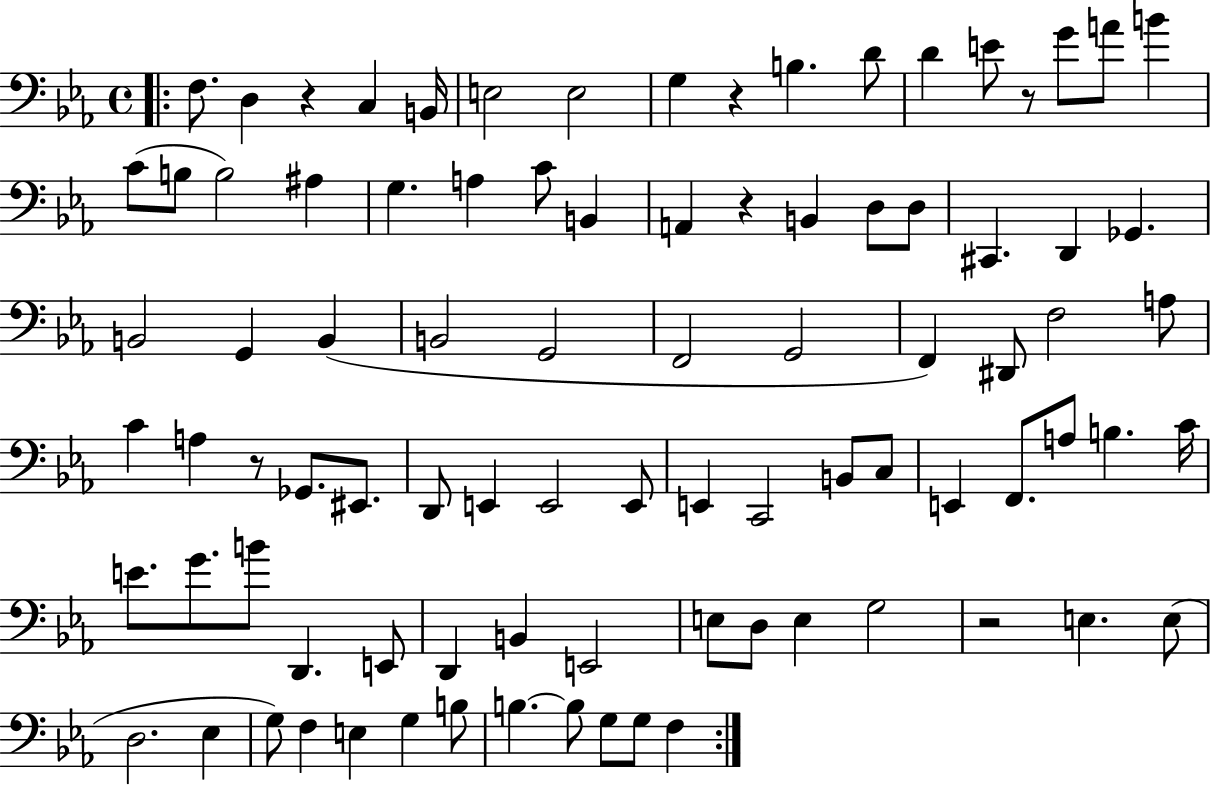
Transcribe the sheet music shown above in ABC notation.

X:1
T:
M:C
L:1/8
K:Eb clef=bass
|: F,3/2 D,2 z2 C,2 =B,,/2 | =E,4 =E,4 | G,2 z2 =B,3 D | D2 =E z G =A =B2 |
(C =B, =B,4) ^A,2 | G,3 =A,2 C =B,,2 | =A,,2 z2 =B,,2 D, D, | ^C,,3 D,,2 _G,,3 |
=B,,4 G,,2 (=B,,2 | =B,,4 G,,4 | F,,4 G,,4 | F,,2) ^D,, F,4 =A, |
C2 =A,2 z _G,,3/2 ^E,,3/2 | D,, =E,,2 =E,,4 =E,, | =E,,2 C,,4 =B,, C, | =E,,2 F,,3/2 =A, =B,3 C/2 |
=E3/2 G3/2 =B D,,3 =E,, | D,,2 =B,,2 =E,,4 | =E, D, =E,2 G,4 | z4 =E,3 (=E, |
D,6 E,2 | G,) F,2 =E,2 G,2 =B, | =B,3- =B, G, G, F,2 :|